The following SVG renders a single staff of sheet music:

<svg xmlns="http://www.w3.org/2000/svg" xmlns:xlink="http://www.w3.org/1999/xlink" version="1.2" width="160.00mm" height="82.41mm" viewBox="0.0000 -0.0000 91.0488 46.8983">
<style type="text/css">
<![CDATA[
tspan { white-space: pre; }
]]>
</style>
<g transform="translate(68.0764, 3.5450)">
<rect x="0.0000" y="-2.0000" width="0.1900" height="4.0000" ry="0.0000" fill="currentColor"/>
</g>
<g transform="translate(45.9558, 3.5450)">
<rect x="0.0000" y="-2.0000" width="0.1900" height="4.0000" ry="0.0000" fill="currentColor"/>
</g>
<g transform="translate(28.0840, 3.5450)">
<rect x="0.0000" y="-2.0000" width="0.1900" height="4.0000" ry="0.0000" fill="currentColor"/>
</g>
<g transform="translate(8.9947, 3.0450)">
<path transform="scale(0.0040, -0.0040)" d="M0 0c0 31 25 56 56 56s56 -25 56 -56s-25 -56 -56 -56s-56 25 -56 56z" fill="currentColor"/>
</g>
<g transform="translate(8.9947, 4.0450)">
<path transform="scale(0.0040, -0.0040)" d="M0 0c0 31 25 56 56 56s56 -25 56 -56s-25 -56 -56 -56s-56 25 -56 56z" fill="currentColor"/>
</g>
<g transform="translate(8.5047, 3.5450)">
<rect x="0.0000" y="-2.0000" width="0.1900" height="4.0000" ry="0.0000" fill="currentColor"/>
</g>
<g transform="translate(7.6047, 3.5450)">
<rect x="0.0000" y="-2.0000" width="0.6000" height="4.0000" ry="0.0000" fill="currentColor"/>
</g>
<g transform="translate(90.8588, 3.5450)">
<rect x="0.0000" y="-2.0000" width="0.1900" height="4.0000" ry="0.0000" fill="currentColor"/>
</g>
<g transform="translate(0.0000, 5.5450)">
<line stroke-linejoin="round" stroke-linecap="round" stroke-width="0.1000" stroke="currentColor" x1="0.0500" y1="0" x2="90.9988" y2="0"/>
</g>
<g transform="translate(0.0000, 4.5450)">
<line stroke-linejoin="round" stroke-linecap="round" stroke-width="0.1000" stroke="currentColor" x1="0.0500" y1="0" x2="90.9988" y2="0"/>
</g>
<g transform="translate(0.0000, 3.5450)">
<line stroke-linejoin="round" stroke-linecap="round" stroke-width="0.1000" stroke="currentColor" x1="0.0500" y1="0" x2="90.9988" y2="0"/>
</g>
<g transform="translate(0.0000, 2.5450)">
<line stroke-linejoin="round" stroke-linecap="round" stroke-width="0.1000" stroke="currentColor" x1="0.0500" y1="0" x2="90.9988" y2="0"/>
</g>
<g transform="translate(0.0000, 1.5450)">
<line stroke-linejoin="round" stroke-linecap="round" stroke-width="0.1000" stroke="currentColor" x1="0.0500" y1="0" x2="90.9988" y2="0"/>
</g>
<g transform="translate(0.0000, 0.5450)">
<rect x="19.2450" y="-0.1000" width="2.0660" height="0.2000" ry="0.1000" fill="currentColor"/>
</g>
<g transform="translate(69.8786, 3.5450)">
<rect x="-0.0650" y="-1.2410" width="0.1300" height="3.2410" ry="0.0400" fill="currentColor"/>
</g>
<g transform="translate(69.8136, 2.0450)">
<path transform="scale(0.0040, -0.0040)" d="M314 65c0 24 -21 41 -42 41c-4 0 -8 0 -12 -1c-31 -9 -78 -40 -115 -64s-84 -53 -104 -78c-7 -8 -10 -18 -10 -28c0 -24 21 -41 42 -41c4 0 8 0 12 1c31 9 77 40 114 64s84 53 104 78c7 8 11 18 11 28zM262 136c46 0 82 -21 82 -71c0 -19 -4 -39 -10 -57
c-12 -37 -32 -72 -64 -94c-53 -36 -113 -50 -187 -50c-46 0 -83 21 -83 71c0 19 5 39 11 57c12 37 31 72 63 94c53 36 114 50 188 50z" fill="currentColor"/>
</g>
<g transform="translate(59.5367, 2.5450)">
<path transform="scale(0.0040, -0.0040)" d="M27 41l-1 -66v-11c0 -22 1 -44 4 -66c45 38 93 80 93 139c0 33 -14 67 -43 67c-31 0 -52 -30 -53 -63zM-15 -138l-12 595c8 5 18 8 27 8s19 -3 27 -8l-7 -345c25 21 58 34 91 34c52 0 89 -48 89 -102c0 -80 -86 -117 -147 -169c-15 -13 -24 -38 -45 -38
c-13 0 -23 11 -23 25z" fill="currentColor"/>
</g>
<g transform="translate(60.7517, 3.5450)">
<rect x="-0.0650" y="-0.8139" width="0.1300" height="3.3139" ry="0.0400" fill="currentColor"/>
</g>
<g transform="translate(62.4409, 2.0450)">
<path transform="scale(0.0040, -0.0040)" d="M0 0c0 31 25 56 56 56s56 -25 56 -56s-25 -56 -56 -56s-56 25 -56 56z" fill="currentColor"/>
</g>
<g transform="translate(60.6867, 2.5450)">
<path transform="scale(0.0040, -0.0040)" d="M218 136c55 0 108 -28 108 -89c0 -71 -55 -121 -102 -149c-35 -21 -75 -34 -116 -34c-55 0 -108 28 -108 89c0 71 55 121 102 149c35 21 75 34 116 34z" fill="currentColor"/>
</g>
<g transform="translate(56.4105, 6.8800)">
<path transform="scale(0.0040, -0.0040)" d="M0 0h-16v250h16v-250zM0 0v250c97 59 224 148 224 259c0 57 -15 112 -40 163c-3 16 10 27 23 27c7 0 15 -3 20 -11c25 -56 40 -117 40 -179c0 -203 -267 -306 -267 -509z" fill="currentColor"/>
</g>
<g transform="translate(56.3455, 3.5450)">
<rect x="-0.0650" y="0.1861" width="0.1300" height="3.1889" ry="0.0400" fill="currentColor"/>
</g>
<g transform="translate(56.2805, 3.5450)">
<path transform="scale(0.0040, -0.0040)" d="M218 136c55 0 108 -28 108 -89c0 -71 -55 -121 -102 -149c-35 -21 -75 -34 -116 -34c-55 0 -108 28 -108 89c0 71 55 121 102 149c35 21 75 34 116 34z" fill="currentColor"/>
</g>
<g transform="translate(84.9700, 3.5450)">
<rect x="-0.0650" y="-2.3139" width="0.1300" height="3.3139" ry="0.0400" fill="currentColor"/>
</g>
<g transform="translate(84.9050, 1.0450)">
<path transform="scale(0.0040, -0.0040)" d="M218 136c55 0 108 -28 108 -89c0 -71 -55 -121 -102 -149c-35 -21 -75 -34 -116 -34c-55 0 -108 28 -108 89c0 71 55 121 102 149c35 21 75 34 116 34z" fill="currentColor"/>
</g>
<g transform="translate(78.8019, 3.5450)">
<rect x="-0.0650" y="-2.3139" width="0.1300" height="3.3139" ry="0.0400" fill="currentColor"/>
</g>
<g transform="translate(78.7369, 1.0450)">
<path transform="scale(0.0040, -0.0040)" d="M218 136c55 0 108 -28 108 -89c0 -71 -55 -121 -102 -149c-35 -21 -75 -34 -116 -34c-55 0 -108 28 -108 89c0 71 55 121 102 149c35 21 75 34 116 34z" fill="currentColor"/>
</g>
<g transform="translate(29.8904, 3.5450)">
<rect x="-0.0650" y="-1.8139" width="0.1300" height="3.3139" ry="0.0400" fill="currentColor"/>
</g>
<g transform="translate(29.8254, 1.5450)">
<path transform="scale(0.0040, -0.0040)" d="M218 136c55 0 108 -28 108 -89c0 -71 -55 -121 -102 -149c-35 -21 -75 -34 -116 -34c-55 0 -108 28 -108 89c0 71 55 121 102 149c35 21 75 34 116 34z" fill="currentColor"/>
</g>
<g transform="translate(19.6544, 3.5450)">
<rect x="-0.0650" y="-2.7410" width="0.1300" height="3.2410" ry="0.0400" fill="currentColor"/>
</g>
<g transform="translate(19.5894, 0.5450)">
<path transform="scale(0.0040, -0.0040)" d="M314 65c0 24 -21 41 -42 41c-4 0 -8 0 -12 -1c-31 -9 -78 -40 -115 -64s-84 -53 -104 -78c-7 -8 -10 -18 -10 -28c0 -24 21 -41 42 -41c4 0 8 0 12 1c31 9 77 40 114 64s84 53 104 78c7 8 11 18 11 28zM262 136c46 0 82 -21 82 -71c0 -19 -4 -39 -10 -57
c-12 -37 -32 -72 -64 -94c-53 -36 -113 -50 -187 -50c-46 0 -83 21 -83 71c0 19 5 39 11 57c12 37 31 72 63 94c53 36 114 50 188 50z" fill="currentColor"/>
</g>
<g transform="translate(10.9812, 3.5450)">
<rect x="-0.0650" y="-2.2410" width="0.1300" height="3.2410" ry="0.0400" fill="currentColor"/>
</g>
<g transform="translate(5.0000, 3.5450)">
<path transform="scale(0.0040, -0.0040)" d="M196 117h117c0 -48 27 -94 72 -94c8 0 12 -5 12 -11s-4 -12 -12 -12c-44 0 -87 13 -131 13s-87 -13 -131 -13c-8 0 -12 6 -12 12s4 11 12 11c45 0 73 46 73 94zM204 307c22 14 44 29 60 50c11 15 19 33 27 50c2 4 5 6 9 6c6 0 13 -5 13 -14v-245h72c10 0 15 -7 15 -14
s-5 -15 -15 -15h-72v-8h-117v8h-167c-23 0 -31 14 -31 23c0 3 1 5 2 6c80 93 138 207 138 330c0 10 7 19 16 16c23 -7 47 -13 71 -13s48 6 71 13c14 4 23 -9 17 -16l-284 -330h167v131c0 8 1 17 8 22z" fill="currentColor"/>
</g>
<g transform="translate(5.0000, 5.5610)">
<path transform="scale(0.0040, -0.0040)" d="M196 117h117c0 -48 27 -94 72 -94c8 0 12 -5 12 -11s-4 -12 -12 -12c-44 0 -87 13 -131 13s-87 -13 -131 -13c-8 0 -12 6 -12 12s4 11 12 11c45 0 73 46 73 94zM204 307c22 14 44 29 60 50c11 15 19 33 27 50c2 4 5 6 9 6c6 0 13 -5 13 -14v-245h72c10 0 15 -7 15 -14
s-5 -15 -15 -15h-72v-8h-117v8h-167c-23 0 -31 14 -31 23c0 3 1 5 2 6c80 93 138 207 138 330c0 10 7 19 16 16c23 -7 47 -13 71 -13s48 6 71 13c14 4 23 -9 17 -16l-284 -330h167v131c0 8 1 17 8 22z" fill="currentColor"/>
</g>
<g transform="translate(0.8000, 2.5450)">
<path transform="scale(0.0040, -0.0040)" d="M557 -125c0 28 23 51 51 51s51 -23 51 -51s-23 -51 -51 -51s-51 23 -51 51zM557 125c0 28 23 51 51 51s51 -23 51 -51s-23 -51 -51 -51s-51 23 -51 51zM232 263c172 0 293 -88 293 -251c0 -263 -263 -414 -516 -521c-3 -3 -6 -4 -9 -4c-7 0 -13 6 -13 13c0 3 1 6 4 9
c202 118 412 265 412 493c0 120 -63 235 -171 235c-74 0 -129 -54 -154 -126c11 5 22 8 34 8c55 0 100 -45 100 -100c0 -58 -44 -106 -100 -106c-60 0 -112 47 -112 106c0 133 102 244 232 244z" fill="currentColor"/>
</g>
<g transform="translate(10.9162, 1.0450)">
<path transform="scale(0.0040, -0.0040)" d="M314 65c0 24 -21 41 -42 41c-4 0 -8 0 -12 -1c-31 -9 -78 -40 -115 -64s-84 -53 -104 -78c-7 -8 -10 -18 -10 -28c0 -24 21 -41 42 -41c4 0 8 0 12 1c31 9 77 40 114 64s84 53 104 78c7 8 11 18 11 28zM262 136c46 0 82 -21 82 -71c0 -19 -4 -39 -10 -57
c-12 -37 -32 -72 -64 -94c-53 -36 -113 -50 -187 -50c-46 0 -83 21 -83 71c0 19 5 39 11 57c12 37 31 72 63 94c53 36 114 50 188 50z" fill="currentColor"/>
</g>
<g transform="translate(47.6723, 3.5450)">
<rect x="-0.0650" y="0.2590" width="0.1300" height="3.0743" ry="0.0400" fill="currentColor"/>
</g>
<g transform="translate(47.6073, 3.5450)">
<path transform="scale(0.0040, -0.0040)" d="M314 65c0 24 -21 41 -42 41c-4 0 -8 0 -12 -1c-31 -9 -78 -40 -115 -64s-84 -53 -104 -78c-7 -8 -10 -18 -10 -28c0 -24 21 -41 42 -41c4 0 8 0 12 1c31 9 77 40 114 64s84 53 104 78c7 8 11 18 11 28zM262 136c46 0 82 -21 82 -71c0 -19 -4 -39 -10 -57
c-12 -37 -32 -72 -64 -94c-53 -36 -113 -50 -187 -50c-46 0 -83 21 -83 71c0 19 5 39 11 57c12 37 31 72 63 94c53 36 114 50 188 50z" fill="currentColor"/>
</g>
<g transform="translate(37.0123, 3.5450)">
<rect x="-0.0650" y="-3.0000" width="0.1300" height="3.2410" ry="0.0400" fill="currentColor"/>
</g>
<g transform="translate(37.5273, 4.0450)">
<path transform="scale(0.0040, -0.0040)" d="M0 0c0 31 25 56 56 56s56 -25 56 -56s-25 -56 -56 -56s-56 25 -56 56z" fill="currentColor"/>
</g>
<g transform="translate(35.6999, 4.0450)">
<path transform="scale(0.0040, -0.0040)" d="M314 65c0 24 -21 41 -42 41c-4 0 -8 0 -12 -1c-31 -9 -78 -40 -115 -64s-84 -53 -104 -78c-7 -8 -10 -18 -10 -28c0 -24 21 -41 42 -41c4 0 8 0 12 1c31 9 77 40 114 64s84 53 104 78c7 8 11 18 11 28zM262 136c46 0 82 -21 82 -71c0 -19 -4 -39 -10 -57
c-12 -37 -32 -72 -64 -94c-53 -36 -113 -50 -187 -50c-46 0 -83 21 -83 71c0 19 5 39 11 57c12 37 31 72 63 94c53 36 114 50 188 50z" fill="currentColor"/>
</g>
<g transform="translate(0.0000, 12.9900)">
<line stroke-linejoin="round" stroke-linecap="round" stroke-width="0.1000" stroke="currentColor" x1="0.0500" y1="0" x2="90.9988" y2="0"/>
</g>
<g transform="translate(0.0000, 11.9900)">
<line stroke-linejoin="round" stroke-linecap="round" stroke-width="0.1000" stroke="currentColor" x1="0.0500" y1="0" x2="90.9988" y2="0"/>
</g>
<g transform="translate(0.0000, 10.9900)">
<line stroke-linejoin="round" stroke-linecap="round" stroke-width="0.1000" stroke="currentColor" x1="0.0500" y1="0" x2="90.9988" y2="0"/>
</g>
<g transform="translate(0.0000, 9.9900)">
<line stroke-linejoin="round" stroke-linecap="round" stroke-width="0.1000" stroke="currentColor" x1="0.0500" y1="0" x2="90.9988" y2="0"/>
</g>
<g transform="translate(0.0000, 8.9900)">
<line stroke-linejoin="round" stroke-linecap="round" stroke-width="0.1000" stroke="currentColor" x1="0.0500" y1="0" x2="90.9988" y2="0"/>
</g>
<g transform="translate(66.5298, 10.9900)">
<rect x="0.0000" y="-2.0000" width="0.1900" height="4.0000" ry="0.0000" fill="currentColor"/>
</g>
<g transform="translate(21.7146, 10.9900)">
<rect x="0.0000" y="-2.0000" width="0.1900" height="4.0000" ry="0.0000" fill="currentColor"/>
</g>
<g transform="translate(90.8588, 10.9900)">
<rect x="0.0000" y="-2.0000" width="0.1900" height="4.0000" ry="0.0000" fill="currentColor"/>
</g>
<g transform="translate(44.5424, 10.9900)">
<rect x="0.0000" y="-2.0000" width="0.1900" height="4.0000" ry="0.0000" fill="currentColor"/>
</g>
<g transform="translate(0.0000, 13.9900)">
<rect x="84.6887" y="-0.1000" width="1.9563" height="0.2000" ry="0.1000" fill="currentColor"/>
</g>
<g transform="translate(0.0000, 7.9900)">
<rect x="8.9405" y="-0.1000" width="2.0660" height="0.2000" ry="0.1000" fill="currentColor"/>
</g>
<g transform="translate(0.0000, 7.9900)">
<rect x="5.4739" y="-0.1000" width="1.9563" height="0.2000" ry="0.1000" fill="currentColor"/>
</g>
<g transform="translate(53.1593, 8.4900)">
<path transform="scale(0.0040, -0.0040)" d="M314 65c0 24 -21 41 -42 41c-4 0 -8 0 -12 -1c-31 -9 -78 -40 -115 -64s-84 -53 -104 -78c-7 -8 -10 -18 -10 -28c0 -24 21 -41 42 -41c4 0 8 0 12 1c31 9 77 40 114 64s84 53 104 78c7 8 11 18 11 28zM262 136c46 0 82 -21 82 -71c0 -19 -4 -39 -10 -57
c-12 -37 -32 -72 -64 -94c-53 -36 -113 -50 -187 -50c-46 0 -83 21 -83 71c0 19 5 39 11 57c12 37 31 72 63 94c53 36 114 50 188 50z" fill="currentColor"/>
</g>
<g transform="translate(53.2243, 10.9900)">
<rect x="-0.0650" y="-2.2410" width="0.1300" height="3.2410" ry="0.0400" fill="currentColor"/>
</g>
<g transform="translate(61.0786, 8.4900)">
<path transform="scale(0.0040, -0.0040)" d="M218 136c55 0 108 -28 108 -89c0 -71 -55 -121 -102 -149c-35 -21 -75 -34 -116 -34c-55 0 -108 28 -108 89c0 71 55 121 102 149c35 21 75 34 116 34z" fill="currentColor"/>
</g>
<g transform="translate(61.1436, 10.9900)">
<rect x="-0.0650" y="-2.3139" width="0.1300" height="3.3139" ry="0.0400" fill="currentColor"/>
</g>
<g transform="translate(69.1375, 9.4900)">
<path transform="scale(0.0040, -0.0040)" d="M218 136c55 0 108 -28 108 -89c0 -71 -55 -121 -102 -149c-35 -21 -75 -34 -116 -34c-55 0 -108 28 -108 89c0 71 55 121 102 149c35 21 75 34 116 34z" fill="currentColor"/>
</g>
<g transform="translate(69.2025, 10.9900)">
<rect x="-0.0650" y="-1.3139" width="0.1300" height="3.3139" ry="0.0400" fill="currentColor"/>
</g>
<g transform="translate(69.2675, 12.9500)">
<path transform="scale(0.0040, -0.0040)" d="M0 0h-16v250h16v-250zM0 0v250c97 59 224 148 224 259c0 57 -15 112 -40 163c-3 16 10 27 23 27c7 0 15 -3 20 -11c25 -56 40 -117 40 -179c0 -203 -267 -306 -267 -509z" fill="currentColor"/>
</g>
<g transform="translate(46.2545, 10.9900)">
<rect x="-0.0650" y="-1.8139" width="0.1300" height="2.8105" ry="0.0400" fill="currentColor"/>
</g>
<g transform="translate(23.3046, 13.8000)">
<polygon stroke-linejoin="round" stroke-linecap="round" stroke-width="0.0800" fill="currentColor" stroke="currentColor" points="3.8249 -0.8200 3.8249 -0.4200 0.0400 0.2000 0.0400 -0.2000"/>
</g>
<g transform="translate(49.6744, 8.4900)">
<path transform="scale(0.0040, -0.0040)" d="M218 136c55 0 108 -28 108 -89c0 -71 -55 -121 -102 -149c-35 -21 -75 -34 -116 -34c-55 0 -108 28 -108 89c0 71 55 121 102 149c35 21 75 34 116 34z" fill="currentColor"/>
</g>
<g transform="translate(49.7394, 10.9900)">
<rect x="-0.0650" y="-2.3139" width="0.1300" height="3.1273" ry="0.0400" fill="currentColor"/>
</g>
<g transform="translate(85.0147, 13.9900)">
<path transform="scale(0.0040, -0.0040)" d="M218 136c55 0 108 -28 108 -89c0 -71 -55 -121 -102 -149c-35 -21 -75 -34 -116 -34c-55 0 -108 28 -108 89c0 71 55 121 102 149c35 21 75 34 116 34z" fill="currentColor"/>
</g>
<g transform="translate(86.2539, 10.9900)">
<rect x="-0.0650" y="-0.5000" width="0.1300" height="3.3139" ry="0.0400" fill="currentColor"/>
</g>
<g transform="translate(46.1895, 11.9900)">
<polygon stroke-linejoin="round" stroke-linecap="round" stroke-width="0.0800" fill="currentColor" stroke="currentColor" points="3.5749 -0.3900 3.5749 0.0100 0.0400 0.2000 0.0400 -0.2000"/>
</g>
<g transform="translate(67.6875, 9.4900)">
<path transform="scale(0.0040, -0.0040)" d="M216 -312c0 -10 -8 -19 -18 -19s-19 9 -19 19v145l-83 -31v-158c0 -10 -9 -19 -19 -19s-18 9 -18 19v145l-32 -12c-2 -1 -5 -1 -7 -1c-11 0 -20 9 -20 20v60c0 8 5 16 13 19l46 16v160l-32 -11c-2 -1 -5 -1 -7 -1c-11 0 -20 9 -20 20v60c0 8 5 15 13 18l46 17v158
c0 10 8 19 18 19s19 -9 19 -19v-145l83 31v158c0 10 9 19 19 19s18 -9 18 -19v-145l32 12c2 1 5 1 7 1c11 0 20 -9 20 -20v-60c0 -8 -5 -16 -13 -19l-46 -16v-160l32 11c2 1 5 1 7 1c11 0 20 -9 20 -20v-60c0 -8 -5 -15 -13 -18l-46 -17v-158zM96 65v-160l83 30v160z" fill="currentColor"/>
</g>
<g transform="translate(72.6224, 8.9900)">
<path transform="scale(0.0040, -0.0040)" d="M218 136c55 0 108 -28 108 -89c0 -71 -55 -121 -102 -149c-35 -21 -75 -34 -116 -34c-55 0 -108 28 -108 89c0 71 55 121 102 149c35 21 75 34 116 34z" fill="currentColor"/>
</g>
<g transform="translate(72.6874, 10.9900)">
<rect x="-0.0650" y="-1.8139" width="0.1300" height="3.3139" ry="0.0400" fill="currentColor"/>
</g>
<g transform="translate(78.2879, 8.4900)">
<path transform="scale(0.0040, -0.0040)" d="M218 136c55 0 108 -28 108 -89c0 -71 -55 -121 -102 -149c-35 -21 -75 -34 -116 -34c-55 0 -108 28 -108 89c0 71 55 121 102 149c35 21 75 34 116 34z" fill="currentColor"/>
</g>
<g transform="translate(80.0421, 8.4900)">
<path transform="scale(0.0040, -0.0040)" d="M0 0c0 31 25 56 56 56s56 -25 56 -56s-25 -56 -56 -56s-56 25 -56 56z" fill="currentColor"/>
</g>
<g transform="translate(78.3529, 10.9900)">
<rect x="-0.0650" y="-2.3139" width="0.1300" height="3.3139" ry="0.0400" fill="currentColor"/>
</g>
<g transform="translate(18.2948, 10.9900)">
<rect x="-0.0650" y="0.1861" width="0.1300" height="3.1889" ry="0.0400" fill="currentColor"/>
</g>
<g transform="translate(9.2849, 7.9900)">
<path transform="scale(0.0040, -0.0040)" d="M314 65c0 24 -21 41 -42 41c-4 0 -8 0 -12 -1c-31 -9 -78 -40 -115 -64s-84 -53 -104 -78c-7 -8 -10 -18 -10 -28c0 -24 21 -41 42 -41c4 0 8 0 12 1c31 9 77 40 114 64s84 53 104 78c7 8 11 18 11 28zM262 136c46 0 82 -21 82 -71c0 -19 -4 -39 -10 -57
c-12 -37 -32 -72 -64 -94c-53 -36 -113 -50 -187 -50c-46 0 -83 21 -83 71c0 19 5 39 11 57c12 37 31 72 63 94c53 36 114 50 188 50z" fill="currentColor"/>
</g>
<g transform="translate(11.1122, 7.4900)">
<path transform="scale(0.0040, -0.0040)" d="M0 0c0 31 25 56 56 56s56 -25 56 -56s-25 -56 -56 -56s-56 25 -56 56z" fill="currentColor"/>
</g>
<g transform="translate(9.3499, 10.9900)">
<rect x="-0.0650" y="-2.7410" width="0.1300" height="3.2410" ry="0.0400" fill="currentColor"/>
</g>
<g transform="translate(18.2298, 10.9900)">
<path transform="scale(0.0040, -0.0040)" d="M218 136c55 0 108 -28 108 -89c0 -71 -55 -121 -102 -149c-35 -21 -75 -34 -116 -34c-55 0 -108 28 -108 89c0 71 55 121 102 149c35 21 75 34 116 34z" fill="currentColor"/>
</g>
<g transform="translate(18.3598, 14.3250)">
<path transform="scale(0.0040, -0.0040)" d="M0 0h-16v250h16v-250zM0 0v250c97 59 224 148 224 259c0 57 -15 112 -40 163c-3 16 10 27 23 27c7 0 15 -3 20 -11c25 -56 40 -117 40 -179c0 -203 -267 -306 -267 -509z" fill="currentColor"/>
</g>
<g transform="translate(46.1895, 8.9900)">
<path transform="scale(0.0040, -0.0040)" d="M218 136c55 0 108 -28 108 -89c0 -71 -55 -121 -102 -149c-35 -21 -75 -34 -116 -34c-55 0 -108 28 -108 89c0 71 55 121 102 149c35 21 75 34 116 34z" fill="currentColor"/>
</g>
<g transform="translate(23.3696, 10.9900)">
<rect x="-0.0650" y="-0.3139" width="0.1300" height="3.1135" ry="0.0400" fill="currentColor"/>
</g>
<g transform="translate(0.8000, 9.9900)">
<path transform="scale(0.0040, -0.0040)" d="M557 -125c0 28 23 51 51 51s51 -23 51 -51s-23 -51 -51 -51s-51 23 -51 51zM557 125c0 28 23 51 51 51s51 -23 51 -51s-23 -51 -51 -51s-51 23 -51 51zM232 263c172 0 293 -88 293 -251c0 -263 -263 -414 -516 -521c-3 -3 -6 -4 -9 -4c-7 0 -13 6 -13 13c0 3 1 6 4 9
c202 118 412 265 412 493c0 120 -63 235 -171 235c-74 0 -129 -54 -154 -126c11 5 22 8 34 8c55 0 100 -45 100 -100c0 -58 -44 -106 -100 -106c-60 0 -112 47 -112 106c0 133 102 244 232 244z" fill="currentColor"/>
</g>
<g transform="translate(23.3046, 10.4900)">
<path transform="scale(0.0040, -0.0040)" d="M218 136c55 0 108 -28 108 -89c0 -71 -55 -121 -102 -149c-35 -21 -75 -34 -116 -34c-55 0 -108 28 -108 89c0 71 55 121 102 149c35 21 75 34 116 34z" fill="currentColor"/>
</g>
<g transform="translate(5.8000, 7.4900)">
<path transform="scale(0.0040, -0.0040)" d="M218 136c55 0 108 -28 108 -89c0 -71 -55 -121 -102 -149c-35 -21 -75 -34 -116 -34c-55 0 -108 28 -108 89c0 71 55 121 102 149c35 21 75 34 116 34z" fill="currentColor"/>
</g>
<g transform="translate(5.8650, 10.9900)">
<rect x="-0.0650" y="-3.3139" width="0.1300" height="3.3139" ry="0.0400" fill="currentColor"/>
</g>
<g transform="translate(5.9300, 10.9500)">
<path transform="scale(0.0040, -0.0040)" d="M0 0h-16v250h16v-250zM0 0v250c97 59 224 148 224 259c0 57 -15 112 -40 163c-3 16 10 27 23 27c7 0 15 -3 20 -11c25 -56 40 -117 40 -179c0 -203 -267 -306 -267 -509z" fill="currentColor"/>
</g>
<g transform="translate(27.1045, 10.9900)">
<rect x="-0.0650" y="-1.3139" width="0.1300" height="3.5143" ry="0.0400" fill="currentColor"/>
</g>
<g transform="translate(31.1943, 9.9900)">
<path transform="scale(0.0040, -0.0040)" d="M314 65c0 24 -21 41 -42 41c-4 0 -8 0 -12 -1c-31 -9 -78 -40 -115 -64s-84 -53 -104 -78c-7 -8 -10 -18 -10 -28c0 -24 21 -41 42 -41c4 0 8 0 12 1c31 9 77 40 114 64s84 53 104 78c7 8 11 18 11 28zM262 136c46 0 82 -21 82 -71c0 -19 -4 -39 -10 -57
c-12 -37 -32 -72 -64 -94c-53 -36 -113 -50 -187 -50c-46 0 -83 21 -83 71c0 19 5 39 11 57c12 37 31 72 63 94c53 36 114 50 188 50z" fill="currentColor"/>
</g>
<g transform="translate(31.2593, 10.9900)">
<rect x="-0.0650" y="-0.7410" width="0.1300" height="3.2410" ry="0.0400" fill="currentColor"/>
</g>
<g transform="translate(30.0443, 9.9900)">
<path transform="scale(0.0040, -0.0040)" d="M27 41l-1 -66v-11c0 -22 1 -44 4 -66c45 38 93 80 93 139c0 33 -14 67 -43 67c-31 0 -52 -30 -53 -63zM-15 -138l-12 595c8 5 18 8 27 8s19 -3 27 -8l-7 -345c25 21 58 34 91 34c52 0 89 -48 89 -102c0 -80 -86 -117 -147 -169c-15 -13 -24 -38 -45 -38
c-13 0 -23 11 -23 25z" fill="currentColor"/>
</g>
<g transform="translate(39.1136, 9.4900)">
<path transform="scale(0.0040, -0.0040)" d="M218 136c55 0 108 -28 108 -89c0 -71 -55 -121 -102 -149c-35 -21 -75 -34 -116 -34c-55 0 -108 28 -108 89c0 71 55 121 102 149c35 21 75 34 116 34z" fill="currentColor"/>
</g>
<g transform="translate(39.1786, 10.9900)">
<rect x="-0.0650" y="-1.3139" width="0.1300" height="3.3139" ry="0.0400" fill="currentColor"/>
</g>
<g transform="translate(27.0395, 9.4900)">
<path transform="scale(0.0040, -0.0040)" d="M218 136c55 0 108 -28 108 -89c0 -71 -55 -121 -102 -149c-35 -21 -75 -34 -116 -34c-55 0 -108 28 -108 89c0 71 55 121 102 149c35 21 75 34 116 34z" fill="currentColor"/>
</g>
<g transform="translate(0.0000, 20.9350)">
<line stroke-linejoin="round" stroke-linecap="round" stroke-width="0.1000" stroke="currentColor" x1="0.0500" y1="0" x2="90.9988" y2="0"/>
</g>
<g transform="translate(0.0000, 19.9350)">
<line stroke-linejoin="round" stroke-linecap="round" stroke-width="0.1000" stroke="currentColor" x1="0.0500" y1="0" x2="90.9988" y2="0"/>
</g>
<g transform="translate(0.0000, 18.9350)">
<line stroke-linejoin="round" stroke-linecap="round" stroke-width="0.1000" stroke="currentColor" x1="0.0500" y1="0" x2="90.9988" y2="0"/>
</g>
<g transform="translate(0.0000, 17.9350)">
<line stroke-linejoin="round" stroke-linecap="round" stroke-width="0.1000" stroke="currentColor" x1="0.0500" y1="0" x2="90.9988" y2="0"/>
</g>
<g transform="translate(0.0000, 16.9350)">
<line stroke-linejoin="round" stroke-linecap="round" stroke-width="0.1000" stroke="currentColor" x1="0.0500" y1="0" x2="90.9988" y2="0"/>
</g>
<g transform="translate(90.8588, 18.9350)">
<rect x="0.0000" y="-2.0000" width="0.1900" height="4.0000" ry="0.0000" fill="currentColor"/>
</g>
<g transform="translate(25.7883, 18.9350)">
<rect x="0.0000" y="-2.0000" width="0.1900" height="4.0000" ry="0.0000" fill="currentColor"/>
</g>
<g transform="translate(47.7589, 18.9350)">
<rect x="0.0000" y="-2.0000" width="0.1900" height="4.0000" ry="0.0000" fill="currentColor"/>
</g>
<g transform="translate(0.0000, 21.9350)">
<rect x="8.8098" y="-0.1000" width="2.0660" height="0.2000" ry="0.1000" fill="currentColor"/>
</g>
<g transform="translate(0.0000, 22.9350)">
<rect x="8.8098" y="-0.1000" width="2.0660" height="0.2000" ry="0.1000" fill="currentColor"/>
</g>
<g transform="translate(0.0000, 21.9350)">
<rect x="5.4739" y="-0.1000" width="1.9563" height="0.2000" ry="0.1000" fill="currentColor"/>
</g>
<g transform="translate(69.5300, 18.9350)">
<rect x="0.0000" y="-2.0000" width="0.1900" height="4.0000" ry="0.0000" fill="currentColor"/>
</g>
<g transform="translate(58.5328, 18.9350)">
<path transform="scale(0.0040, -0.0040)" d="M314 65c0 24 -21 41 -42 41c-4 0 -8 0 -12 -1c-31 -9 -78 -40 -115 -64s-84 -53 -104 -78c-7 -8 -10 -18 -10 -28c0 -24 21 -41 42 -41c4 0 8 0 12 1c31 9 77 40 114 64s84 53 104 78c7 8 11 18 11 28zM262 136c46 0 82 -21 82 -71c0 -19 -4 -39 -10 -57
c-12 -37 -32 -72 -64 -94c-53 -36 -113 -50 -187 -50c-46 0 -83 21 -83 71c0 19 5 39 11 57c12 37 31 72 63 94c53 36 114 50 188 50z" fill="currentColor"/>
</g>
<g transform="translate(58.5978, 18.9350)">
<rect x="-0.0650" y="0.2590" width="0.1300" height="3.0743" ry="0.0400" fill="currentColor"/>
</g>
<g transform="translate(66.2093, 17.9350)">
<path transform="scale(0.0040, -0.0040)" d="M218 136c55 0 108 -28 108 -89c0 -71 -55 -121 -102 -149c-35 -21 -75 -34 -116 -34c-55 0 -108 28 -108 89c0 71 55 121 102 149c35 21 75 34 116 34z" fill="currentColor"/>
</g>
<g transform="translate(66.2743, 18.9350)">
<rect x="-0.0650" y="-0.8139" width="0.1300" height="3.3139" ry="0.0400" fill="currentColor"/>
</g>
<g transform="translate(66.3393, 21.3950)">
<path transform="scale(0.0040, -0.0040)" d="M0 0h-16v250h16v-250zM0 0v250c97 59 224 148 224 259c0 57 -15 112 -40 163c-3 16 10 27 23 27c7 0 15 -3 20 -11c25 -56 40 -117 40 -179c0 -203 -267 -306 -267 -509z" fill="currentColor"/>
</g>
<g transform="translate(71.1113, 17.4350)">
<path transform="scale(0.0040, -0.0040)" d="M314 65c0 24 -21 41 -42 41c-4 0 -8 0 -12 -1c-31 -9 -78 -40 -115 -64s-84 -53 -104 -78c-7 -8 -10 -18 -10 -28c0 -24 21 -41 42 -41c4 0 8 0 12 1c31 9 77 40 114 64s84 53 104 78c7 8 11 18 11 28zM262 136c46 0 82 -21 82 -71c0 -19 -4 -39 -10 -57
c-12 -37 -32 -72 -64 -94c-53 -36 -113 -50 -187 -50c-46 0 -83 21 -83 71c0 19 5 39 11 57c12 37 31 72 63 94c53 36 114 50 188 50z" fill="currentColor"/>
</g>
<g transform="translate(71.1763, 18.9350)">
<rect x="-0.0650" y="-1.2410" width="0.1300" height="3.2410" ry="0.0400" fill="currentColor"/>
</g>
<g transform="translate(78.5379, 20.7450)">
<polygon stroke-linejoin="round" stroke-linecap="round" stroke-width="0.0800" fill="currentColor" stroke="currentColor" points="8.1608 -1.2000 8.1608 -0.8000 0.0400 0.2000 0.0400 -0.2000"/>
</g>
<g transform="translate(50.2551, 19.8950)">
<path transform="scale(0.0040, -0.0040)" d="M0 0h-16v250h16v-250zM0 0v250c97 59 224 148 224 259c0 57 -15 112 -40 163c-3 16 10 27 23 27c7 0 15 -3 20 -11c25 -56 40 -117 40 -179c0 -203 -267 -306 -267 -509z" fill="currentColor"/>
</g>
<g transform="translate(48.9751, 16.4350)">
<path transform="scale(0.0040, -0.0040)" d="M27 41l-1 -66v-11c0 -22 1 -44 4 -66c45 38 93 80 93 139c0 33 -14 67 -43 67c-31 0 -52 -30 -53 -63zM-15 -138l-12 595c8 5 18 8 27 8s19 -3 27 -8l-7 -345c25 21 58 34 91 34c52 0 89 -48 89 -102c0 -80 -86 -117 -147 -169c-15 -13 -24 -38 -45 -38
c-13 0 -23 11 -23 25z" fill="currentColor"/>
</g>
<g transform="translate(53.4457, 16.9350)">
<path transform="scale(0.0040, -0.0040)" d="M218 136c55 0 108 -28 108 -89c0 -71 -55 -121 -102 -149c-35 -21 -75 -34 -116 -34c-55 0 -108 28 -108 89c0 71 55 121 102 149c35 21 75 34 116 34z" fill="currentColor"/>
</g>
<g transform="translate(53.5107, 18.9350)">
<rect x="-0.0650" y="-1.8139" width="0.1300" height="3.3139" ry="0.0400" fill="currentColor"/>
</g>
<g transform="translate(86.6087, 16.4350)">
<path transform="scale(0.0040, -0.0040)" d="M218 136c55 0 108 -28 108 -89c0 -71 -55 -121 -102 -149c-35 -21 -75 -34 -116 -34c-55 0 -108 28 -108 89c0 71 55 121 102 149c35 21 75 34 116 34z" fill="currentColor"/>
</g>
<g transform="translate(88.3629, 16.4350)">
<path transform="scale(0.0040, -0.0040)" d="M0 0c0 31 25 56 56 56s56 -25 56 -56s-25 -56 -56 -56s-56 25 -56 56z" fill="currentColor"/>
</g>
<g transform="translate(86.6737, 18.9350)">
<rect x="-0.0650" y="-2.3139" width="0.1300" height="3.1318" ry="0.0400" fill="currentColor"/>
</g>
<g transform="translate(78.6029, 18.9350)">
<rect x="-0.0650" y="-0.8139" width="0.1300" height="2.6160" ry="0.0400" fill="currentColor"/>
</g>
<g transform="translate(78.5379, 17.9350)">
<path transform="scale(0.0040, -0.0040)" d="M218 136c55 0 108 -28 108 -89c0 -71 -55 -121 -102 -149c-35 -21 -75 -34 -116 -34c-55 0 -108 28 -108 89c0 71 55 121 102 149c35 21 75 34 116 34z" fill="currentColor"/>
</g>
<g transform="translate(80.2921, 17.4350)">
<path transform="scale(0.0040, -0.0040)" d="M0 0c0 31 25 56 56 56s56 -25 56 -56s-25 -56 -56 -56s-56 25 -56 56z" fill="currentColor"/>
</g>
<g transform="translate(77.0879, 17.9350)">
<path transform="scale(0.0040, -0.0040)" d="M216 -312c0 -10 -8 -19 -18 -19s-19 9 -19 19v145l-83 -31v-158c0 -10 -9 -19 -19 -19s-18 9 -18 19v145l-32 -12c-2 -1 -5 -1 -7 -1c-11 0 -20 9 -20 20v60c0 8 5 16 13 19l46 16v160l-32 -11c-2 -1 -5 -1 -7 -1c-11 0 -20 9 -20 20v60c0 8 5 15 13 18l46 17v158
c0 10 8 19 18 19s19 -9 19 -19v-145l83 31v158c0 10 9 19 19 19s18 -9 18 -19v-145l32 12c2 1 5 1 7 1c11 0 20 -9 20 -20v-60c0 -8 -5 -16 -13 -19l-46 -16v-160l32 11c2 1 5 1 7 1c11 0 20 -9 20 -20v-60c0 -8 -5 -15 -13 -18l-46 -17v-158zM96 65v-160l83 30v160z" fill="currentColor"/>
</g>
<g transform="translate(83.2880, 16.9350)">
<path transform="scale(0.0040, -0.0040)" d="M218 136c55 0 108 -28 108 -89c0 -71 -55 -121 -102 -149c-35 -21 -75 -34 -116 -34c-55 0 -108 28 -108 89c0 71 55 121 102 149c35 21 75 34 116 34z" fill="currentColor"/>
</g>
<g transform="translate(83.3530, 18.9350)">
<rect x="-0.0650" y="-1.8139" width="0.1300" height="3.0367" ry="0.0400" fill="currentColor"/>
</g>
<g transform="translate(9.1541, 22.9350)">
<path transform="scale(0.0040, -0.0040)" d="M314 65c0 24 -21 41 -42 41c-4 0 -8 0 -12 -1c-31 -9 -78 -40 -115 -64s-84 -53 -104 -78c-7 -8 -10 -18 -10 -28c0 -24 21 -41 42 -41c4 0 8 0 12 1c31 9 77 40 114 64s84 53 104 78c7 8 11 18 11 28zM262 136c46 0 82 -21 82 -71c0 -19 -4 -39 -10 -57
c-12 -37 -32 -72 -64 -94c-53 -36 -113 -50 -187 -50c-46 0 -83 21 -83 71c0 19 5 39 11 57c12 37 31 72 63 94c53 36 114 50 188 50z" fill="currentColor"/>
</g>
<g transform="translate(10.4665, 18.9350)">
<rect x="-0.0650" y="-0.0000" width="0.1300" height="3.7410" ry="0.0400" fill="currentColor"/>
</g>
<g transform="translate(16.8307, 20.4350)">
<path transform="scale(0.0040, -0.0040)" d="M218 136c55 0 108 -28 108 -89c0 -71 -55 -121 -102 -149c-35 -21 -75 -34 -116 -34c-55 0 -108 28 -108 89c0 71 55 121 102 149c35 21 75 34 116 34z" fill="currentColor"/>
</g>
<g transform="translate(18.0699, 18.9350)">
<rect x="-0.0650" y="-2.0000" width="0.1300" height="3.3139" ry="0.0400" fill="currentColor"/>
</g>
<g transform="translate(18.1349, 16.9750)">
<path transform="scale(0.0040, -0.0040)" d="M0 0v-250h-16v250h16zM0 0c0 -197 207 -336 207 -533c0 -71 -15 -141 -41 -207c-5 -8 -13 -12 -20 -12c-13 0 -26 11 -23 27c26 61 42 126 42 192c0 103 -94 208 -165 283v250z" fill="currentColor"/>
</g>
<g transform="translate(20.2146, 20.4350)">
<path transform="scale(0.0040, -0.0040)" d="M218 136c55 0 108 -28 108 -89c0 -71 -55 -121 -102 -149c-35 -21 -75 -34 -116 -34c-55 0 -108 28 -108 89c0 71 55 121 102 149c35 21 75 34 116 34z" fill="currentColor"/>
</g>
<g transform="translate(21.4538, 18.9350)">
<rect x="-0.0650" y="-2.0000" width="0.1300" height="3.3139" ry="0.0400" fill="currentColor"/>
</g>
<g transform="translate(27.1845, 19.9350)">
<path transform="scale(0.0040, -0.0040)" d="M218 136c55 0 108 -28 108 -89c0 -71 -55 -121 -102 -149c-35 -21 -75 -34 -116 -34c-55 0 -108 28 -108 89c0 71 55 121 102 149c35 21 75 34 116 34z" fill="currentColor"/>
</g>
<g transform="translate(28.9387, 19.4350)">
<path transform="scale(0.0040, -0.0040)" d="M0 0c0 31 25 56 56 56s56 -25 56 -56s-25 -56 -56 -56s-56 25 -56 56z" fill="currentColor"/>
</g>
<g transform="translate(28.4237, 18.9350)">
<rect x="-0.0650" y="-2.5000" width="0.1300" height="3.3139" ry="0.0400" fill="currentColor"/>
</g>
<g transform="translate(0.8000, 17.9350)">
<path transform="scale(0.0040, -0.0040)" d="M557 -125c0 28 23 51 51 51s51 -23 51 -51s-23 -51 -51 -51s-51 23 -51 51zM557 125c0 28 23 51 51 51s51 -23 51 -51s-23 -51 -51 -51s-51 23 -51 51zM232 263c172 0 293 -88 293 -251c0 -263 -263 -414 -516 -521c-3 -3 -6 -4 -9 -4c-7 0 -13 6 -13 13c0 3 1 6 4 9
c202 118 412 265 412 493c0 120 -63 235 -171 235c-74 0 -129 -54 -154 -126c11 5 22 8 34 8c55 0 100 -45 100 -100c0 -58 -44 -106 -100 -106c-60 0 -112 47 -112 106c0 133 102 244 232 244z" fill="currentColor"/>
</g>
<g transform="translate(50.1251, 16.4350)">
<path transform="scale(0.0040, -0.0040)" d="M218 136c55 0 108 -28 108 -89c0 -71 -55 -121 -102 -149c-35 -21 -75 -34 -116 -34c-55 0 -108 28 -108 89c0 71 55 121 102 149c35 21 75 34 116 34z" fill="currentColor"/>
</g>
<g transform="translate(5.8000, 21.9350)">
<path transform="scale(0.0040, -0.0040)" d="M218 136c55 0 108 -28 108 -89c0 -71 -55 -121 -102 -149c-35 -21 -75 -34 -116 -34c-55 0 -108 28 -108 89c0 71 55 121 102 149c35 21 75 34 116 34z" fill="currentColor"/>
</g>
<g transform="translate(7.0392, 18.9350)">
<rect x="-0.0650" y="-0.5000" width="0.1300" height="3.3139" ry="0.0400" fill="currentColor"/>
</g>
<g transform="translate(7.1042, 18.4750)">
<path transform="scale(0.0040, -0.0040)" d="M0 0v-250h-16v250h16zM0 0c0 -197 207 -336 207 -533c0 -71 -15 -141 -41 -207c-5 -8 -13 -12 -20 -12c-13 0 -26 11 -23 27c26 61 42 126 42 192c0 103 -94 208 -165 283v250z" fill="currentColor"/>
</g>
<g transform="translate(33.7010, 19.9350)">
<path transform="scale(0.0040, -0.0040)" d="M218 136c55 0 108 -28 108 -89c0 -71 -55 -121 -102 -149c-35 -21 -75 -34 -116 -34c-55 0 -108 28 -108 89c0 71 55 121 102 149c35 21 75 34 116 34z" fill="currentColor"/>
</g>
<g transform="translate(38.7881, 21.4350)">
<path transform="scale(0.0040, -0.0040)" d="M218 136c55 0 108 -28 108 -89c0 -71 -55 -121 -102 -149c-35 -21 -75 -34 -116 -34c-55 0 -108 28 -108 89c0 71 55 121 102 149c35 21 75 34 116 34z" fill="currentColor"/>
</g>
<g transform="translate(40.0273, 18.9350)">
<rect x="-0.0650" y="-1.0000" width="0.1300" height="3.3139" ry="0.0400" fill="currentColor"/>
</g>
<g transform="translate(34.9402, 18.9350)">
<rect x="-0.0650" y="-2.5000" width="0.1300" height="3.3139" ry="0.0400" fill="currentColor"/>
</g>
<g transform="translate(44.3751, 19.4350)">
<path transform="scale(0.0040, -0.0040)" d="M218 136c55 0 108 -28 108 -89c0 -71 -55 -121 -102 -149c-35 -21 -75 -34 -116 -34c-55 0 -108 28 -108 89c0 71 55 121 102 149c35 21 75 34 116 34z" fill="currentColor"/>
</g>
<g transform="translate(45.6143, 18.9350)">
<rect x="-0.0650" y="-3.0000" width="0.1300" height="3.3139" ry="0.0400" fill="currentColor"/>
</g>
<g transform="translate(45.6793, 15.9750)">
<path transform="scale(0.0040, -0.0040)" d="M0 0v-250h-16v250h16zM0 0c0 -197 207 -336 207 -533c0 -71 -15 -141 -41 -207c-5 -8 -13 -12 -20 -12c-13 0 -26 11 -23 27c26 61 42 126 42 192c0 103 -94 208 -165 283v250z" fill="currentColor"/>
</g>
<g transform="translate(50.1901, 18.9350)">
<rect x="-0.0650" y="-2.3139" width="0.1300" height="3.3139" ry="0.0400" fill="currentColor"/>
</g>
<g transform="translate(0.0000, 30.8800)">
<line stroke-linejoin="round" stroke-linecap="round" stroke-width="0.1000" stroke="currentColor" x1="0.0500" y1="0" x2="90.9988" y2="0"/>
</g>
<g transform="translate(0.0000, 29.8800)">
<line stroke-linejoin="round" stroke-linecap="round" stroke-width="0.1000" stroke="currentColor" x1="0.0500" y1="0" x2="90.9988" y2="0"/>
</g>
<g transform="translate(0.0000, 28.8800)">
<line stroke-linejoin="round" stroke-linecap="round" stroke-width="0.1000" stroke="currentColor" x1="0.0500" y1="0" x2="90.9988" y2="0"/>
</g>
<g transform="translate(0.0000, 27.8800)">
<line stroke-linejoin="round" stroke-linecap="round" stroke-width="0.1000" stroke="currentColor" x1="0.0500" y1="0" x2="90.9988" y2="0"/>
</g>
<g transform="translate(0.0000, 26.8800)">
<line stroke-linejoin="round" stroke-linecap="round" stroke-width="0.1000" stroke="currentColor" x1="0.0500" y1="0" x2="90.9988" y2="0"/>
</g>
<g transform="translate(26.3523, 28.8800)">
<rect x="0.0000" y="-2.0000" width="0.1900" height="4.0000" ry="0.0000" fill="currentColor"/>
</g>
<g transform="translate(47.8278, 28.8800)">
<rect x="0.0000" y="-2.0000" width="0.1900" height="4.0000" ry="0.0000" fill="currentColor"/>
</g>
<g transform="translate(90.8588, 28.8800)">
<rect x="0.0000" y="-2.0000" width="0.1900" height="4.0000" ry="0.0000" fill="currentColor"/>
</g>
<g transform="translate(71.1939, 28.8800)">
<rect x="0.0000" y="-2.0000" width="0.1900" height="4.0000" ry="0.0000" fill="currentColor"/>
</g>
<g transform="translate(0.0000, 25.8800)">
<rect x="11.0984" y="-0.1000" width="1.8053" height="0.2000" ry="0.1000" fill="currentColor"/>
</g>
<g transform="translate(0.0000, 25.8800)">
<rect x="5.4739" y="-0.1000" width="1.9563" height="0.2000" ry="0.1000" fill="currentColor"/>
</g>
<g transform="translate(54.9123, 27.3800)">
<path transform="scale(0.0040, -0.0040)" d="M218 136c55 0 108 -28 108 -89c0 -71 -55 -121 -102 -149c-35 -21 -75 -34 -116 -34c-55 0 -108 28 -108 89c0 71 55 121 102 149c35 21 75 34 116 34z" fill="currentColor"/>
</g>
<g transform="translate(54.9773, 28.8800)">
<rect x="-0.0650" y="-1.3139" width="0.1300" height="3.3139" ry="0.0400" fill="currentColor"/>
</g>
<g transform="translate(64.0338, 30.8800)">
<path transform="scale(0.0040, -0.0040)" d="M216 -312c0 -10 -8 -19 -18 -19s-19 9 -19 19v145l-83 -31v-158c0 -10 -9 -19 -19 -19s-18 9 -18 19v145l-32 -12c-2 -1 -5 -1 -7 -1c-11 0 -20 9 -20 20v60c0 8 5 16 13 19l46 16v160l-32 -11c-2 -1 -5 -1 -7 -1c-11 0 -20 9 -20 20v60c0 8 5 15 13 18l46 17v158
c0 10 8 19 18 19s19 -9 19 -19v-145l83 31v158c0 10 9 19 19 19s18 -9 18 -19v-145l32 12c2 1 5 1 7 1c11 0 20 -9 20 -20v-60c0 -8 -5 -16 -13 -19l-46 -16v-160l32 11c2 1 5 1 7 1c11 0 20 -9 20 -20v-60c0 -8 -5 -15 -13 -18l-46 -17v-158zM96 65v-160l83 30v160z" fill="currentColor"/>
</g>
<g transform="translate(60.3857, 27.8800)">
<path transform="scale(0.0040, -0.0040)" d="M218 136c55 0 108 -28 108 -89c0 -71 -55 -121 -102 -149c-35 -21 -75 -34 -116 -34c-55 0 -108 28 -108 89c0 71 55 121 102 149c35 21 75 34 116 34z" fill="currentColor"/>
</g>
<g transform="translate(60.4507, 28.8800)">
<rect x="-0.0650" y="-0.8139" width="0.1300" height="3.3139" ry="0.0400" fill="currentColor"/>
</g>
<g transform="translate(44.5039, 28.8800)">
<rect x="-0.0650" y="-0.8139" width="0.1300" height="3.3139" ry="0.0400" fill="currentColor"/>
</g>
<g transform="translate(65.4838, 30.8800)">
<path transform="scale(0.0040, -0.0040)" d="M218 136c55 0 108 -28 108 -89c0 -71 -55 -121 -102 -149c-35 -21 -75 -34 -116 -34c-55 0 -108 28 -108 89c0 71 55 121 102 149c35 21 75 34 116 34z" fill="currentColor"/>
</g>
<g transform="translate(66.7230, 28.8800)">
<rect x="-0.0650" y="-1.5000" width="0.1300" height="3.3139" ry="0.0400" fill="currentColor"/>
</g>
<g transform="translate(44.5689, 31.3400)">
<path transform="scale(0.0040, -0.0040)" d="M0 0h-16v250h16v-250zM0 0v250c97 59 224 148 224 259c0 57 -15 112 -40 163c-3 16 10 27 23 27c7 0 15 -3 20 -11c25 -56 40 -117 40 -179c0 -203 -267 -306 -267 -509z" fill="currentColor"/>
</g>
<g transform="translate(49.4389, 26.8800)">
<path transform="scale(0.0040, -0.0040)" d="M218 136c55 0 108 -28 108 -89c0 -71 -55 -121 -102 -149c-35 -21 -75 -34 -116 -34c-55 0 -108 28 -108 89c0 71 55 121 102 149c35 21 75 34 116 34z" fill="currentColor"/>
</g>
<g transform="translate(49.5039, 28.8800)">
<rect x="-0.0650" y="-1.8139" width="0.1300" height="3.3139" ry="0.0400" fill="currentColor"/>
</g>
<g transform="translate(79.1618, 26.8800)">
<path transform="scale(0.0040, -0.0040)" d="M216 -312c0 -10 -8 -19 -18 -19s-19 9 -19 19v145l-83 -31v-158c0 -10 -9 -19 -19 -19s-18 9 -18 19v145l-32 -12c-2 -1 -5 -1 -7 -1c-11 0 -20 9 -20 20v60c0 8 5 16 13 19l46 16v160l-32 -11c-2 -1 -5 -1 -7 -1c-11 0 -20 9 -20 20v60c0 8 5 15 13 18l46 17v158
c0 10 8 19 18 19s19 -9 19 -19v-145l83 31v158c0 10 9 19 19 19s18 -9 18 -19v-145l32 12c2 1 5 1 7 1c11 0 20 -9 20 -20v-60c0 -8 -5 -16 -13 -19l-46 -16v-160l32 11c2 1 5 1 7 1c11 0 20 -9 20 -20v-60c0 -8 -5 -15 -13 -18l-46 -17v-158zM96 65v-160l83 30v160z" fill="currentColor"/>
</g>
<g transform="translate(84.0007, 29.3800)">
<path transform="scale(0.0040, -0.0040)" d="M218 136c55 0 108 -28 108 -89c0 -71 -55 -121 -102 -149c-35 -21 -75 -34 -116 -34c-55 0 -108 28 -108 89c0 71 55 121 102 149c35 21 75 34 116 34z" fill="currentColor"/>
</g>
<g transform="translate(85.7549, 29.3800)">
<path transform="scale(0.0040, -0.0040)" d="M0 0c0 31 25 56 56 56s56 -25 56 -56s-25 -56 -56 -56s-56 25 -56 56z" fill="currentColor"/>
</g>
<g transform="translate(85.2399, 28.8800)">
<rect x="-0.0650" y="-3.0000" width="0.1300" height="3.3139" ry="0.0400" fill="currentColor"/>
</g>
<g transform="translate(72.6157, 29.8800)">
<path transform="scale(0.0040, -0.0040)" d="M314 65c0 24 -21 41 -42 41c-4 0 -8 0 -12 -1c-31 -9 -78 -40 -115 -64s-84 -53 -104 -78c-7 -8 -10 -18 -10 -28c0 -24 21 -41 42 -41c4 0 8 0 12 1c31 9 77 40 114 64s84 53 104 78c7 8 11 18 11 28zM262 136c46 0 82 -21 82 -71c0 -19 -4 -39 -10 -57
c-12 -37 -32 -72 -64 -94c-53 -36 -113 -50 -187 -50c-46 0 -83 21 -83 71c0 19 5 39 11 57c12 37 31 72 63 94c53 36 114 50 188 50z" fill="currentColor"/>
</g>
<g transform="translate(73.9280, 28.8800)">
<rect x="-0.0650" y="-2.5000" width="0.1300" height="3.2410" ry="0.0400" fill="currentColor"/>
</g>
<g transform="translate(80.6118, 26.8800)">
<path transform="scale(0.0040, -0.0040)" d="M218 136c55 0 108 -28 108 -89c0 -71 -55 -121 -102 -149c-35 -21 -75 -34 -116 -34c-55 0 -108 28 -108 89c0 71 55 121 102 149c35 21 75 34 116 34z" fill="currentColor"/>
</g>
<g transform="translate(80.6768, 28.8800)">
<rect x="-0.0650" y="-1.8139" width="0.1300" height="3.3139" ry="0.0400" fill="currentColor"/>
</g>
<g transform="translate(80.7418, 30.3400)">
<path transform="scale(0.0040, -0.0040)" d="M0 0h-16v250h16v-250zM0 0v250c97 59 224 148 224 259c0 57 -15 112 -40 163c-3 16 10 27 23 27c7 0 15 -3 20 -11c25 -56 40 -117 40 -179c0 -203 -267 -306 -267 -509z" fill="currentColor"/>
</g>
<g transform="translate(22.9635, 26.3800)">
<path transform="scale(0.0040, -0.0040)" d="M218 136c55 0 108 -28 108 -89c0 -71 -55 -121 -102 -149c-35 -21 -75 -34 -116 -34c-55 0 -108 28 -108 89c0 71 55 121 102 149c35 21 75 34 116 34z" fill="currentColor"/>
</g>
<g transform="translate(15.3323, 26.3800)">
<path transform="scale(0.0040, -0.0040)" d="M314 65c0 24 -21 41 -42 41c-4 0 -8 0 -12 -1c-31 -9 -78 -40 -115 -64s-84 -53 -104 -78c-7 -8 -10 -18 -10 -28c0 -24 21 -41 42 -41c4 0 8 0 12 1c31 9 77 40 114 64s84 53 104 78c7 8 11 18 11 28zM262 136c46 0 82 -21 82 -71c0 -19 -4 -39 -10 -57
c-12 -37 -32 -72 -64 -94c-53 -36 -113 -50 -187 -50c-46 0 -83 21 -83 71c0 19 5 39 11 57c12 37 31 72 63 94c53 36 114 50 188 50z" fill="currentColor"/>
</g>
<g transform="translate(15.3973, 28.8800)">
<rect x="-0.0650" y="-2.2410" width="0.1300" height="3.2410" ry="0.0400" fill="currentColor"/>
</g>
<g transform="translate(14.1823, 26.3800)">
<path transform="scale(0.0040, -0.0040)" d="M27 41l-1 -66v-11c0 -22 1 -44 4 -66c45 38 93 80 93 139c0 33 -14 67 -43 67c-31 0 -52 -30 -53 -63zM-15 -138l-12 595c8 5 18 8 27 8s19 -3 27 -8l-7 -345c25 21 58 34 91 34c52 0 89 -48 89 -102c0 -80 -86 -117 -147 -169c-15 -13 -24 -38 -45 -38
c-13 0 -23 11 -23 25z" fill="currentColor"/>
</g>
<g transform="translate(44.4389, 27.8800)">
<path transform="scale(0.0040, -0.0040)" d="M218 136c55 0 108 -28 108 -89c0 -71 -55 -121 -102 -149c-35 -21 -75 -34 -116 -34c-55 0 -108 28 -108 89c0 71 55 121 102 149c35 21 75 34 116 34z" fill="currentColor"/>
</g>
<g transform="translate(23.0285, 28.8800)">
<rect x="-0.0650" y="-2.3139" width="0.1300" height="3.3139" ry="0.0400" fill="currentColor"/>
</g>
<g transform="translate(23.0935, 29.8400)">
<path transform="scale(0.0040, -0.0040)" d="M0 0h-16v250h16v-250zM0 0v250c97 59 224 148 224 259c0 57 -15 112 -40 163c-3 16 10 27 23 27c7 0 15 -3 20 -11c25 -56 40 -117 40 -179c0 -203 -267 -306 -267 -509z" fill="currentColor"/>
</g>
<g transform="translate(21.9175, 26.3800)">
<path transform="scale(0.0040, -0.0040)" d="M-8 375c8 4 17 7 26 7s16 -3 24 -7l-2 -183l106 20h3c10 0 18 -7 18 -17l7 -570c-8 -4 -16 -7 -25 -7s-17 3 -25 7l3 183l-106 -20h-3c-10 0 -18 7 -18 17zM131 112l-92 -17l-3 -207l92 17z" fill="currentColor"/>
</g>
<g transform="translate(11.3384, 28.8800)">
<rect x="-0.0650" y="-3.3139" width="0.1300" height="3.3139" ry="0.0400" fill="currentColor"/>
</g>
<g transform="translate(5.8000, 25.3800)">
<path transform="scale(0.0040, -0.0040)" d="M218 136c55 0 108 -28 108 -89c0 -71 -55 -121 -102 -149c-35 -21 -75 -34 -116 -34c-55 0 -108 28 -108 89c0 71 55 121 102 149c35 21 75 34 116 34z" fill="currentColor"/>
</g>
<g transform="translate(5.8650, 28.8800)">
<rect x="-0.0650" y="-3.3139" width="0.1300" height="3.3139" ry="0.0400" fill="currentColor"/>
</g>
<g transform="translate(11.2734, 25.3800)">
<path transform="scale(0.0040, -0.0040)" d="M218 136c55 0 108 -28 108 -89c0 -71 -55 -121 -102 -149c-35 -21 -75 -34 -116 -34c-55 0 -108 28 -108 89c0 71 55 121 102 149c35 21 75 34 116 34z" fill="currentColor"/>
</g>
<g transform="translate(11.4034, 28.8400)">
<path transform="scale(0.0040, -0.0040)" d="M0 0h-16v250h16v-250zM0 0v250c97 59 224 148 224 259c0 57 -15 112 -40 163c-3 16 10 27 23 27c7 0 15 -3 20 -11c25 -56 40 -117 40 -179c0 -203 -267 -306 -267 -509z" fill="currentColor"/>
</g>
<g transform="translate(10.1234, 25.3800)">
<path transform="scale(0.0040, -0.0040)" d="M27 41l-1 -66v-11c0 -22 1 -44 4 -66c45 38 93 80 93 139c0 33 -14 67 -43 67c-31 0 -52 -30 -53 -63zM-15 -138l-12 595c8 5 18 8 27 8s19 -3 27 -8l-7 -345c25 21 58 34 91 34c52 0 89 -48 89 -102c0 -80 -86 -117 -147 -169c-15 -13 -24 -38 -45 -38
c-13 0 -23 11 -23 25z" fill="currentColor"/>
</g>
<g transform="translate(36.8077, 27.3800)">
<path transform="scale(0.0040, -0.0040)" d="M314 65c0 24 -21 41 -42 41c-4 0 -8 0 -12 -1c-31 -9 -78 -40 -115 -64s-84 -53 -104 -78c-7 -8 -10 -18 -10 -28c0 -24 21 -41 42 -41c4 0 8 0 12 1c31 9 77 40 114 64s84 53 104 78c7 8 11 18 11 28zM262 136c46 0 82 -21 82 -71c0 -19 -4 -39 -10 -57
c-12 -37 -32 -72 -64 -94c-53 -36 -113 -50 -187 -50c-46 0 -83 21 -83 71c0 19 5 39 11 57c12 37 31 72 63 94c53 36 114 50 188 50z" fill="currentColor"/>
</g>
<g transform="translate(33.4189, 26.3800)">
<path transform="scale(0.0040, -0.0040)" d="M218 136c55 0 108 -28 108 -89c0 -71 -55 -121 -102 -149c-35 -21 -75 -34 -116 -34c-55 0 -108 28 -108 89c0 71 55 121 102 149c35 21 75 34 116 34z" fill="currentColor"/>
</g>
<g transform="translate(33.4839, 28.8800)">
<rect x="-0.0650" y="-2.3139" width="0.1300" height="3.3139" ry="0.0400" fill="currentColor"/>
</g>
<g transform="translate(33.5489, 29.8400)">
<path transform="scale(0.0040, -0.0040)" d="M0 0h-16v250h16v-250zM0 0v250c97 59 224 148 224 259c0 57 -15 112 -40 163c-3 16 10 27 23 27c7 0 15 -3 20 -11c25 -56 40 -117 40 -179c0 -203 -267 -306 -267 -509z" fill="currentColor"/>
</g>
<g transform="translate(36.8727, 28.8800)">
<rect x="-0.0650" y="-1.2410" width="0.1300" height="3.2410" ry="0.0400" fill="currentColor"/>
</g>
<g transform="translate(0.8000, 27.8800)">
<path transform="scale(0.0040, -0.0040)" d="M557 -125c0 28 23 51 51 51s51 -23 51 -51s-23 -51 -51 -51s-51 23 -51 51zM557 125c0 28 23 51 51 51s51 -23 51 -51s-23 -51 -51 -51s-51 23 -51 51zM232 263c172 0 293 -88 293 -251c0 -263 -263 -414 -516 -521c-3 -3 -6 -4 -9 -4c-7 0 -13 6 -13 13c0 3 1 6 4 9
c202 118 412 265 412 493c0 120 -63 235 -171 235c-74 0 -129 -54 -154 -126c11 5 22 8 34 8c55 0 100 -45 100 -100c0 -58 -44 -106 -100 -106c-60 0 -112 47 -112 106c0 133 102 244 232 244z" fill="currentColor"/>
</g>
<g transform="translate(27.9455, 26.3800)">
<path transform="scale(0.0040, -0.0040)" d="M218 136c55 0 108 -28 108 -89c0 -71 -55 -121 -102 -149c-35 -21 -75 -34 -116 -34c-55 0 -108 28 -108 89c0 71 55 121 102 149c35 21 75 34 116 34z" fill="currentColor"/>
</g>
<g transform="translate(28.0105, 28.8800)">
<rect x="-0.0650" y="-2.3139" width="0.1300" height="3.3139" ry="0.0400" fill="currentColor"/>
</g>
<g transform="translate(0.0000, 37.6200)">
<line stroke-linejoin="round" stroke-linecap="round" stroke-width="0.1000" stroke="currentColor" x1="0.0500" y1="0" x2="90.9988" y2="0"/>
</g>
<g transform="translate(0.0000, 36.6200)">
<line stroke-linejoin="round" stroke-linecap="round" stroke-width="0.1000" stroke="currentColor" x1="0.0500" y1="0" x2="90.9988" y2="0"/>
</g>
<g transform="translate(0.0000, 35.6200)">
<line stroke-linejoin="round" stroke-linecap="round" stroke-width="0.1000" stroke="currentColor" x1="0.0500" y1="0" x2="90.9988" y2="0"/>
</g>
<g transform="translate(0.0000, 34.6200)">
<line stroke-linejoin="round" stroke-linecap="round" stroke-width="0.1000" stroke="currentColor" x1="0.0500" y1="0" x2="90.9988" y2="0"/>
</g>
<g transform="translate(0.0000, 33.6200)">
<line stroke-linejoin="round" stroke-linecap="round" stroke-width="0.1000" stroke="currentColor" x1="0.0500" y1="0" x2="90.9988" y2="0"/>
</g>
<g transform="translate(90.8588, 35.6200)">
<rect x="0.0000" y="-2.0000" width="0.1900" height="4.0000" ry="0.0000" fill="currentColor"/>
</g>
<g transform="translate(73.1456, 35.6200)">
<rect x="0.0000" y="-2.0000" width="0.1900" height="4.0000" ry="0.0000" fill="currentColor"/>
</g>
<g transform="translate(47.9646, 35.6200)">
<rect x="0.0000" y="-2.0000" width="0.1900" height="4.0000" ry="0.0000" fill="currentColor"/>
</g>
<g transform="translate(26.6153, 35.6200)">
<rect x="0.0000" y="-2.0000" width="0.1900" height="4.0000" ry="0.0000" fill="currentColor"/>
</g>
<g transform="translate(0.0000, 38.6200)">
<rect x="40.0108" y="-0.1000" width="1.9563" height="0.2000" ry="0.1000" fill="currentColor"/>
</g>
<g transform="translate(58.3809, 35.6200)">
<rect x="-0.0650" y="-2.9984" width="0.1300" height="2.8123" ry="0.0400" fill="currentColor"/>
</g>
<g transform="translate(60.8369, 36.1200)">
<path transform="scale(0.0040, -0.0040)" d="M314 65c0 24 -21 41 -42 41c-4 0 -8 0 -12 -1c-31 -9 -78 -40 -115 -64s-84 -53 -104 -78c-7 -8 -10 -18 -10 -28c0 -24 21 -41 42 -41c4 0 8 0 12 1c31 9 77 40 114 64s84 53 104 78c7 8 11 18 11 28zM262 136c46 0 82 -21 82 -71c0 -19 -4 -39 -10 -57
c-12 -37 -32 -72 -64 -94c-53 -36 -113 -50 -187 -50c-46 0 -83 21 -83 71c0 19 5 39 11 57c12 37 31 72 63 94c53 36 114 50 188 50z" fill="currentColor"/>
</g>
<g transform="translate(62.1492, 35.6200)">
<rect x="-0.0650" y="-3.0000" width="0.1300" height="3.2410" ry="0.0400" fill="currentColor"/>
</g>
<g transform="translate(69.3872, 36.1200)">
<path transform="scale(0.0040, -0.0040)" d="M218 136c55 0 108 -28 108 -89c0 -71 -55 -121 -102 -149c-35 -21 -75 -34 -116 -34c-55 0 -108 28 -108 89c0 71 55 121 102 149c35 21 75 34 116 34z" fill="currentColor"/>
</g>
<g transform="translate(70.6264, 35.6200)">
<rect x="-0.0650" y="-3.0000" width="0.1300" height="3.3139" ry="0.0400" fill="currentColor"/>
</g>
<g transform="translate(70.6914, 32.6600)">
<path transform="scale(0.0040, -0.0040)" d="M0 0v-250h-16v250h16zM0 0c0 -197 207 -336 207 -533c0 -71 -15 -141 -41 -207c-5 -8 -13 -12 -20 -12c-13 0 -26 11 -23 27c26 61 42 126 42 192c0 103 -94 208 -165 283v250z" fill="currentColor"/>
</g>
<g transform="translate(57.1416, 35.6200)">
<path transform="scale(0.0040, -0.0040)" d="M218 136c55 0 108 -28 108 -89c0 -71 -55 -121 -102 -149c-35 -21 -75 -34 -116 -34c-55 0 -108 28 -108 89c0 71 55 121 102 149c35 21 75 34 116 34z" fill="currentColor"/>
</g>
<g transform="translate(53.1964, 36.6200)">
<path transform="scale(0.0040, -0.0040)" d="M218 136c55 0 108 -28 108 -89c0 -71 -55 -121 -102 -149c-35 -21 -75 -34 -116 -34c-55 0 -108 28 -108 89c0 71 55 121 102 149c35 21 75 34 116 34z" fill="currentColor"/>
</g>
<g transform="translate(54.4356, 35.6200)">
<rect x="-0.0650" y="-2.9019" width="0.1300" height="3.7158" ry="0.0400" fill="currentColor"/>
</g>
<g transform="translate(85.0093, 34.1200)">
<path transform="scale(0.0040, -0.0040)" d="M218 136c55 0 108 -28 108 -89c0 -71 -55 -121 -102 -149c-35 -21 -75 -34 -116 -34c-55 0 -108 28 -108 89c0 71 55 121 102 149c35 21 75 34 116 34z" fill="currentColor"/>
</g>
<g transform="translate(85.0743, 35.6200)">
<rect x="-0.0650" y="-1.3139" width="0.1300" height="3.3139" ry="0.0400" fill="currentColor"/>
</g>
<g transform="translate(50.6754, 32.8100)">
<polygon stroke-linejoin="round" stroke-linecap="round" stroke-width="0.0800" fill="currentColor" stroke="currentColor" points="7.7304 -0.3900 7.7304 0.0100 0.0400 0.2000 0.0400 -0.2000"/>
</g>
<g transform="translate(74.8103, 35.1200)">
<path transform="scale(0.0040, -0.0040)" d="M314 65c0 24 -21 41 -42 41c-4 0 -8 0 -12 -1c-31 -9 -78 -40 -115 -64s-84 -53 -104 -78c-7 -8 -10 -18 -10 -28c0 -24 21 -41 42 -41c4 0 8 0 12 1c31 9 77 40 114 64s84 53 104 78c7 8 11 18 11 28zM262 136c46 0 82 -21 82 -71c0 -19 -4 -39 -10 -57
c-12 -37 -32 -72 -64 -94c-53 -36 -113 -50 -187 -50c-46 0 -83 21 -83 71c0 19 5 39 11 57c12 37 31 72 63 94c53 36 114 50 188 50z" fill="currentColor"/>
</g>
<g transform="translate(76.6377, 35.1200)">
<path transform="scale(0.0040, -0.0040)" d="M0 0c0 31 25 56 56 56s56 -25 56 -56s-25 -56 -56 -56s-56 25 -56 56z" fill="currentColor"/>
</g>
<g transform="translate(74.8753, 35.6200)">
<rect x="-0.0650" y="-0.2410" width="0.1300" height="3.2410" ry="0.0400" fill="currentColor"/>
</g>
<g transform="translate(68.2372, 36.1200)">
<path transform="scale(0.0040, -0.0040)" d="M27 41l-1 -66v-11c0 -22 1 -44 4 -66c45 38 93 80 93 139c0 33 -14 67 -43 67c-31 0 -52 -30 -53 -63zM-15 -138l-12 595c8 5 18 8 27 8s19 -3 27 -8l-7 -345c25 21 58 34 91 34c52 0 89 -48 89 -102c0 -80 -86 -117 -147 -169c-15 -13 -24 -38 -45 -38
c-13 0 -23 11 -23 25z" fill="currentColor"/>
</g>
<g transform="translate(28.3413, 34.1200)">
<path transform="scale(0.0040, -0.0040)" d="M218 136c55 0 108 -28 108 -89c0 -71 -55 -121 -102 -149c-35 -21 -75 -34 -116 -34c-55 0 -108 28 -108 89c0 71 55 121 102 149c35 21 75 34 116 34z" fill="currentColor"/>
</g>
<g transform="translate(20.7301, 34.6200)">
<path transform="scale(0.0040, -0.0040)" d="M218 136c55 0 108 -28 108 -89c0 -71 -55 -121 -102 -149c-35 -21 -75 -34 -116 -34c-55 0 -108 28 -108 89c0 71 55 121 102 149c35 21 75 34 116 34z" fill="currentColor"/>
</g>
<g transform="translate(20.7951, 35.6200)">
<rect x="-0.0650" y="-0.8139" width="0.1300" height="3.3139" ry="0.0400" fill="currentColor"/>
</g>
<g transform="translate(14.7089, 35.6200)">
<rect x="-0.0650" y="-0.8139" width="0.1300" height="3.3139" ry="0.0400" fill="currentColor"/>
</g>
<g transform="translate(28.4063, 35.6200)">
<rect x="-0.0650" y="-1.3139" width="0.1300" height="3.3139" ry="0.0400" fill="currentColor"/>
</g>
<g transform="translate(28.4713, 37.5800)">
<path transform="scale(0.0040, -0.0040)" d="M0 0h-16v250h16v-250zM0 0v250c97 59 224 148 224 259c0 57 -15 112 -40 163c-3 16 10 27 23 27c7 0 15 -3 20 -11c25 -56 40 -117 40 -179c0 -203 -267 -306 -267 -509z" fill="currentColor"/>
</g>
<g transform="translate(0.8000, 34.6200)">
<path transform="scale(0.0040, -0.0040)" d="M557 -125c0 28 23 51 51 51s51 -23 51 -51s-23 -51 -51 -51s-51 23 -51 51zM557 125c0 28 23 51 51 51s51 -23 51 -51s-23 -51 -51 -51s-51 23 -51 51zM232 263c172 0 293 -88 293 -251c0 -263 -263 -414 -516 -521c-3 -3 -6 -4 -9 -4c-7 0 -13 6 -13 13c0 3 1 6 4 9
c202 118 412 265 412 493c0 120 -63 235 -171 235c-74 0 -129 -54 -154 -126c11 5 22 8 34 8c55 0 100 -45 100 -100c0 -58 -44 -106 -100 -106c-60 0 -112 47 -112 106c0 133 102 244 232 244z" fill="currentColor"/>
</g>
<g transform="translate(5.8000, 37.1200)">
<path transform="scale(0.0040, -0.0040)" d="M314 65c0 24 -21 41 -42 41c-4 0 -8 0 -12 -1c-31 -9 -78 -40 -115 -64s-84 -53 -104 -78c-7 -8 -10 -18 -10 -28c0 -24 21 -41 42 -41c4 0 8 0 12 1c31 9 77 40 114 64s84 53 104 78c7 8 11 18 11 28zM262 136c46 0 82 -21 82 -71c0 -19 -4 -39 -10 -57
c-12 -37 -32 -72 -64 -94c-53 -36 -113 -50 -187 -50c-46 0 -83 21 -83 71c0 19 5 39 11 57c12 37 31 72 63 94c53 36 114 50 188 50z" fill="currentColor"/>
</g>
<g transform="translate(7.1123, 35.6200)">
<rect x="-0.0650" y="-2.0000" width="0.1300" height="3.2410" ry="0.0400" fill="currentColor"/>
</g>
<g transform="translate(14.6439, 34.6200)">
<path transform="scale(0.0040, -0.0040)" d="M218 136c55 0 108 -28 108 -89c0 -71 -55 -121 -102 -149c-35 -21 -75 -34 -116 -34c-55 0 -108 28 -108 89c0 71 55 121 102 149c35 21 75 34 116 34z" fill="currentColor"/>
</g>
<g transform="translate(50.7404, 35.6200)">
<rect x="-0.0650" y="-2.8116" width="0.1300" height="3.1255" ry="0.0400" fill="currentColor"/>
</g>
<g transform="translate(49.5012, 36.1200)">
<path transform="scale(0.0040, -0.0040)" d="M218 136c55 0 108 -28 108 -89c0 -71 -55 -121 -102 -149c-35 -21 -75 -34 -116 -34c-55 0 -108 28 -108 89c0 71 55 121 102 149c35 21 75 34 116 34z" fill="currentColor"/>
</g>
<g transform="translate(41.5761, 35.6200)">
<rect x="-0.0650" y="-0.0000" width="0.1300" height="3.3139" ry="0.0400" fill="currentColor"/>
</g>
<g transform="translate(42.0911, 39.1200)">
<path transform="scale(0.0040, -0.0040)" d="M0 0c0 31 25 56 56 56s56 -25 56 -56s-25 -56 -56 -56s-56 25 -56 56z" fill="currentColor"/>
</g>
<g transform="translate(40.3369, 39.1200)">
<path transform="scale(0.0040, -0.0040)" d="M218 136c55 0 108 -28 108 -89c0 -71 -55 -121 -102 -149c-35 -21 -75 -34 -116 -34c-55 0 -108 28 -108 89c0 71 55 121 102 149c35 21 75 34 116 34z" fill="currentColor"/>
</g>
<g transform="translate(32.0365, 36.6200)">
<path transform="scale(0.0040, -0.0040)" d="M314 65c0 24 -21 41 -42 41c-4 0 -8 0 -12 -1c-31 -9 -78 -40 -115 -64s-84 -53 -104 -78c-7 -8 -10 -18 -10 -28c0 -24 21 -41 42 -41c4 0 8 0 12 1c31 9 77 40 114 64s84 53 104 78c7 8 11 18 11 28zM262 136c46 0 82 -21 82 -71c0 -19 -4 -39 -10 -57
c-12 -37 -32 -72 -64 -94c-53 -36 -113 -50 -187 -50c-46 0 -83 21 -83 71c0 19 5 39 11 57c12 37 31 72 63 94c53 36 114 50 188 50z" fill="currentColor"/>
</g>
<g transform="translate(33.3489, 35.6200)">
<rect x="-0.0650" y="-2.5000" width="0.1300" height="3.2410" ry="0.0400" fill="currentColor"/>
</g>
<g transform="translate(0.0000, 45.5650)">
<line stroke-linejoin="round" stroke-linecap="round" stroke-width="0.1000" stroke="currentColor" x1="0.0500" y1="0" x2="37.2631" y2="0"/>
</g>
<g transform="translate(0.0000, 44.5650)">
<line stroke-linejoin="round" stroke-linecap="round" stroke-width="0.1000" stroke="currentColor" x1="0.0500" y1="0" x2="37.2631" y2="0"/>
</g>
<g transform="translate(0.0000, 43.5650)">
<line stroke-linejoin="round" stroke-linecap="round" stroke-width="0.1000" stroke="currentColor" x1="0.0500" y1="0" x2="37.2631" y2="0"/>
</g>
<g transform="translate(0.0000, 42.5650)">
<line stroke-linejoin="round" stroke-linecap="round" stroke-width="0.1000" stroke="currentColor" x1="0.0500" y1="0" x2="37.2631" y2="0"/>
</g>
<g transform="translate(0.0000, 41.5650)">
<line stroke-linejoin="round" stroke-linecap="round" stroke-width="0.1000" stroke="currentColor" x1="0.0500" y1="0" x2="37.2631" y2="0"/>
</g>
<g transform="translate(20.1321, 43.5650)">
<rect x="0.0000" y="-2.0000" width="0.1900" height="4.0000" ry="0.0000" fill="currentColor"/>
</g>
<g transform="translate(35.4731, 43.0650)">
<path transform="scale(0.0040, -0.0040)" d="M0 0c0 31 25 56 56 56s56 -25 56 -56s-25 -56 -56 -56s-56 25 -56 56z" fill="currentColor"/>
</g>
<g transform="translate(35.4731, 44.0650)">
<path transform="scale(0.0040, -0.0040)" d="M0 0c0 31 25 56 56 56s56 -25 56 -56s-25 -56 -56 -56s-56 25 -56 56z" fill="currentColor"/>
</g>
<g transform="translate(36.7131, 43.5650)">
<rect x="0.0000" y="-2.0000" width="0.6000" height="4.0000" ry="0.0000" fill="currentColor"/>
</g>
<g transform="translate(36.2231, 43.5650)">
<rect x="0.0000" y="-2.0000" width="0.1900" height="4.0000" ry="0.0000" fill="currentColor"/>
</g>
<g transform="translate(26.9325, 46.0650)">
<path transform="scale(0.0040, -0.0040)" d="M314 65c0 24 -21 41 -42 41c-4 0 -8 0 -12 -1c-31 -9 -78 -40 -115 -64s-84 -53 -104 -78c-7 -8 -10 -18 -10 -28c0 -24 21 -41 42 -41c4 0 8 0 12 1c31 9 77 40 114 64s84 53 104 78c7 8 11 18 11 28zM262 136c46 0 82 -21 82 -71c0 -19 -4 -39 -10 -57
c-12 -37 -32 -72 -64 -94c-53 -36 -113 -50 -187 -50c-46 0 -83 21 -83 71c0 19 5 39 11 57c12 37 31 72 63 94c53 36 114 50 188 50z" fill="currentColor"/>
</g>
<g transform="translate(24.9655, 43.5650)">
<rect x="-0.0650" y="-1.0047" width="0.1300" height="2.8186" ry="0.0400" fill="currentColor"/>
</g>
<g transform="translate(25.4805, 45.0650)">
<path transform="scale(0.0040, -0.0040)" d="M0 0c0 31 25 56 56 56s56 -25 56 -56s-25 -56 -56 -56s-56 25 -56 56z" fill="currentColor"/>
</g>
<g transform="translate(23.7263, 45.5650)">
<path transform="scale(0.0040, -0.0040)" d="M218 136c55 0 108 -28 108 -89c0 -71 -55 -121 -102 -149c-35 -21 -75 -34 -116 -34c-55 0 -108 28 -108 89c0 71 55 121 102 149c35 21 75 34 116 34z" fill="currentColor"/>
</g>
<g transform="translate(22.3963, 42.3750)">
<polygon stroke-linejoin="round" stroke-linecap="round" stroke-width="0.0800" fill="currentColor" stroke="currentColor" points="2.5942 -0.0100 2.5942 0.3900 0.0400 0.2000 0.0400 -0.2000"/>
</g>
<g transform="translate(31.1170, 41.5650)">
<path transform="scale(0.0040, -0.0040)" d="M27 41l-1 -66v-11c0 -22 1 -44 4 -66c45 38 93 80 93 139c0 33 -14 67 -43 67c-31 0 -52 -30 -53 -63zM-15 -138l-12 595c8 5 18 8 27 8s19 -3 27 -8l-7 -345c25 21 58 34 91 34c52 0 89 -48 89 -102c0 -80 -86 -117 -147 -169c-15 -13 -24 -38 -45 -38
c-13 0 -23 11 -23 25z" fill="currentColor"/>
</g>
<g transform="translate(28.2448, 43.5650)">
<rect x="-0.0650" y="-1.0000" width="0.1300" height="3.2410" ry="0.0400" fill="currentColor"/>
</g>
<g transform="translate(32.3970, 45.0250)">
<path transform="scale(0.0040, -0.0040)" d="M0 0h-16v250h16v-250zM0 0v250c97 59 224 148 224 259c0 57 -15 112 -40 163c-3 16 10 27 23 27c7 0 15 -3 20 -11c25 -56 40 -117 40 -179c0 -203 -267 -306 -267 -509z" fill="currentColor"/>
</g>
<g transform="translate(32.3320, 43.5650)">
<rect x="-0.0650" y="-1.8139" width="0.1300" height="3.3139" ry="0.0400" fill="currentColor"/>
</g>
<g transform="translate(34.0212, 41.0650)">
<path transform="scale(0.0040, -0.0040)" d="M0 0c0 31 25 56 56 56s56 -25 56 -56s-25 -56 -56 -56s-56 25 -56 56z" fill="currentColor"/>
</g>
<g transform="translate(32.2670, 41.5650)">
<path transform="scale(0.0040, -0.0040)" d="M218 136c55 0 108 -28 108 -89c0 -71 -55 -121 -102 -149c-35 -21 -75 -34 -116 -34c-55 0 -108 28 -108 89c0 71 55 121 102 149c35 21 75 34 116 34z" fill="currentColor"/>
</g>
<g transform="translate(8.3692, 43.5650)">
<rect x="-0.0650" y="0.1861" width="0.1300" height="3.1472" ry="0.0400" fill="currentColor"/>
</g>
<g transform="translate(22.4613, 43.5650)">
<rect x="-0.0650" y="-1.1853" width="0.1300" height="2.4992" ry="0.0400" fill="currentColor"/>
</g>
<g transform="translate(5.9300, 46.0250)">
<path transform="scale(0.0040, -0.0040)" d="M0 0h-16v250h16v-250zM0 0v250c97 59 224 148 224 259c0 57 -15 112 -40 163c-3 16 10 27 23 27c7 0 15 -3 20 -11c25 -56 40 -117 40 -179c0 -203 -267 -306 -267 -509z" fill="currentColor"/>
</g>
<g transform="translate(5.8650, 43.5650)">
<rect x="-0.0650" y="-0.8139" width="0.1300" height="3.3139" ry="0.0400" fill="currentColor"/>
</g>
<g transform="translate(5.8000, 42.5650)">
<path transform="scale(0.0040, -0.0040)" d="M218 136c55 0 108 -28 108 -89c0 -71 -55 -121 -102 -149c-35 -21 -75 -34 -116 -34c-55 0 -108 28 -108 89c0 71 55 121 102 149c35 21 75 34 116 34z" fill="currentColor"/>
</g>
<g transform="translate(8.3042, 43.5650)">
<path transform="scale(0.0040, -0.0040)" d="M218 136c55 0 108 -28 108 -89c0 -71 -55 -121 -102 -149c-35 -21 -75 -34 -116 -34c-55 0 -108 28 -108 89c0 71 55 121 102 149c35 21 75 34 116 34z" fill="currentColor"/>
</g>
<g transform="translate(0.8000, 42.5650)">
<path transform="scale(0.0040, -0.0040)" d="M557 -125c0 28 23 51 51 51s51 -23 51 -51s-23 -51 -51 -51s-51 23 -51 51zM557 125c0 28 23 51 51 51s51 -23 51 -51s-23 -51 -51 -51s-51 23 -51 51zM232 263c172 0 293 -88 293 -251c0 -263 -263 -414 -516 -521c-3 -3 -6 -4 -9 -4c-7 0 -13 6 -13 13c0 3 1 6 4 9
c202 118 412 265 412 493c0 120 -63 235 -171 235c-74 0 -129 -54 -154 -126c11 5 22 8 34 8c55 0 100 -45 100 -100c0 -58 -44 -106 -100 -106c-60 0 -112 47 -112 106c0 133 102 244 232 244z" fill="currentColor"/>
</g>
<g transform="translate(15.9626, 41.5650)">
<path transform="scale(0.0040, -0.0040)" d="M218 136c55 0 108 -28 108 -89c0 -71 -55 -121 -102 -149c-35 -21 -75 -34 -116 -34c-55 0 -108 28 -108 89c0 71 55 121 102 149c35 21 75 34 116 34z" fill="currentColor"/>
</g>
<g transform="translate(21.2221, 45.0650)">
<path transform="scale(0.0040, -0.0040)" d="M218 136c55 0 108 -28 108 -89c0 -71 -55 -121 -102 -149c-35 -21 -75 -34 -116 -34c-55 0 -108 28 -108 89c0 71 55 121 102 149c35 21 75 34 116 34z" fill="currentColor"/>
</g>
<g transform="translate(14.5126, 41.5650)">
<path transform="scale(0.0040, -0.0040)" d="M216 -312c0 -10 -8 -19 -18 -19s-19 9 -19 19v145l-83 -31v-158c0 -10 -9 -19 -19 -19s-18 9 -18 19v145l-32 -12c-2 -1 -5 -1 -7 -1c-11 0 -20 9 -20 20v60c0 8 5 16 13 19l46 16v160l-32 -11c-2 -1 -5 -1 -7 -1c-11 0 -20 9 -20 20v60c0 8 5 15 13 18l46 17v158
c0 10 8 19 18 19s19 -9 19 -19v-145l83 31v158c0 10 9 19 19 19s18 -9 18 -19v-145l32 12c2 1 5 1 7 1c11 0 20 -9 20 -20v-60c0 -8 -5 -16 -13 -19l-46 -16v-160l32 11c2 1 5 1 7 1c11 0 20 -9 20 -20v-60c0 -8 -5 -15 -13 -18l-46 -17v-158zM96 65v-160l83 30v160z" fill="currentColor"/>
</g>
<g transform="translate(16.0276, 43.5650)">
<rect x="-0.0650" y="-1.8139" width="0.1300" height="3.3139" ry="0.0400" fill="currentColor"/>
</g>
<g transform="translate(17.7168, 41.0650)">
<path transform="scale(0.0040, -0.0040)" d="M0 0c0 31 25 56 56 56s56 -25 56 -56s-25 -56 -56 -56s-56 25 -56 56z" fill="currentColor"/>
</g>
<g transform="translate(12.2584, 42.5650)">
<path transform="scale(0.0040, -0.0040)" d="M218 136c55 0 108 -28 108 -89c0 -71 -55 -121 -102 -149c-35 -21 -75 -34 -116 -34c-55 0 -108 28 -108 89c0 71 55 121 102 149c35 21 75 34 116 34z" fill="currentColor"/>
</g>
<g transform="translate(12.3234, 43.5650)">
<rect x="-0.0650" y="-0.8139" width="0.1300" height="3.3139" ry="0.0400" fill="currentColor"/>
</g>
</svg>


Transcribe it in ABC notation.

X:1
T:
M:4/4
L:1/8
K:C clef=bass
|: B,4 C4 | A,2 C,6 | D,4 D, _F,3 | G,4 B,2 B,2 |
D C6 D, | E, G, _F,4 G,2 | A, B, B,4 B,2 | ^G, A,2 B,3 E,,2 |
E,, C,,4 A,, A,,2 | B,,3 B,,2 F,,2 C, | _B, A,2 D,4 F, | G,4 ^F,3/2 A, B,3/2 |
D2 _D _B,4 =B, | B,2 B, G,4 F, | A,2 G,2 F,2 ^G,,2 | B,,4 ^A, C,3 |
A,,4 F,2 F,2 | G, B,,4 D,,3 | C, B,, D, C,4 _C, | E,6 G,2 |
F, D,2 F,2 ^A,3 | A,, G,,3/2 F,,4 _A,3/2 :|